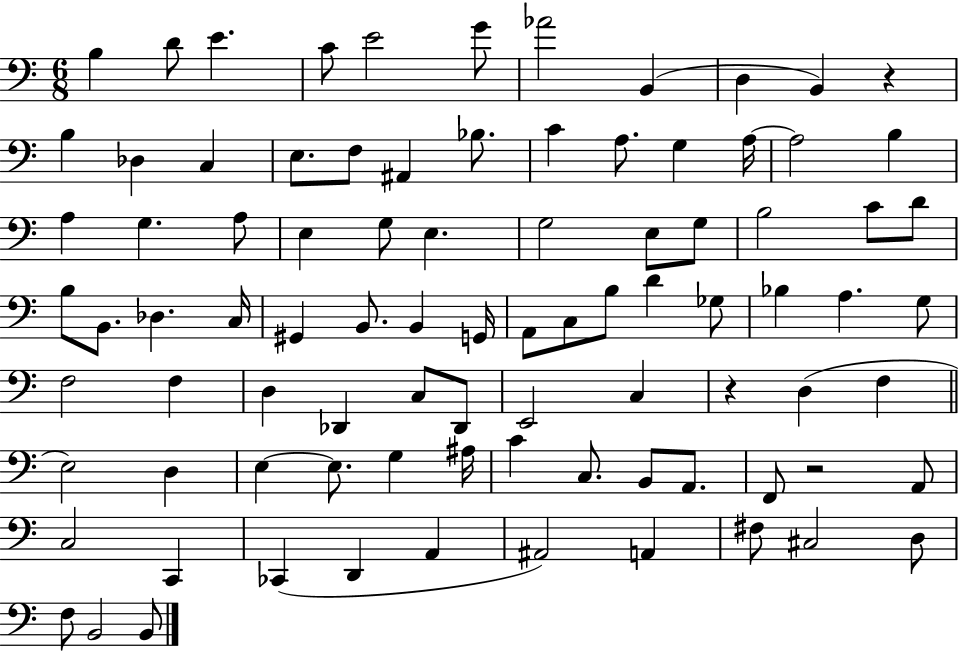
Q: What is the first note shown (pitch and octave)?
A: B3